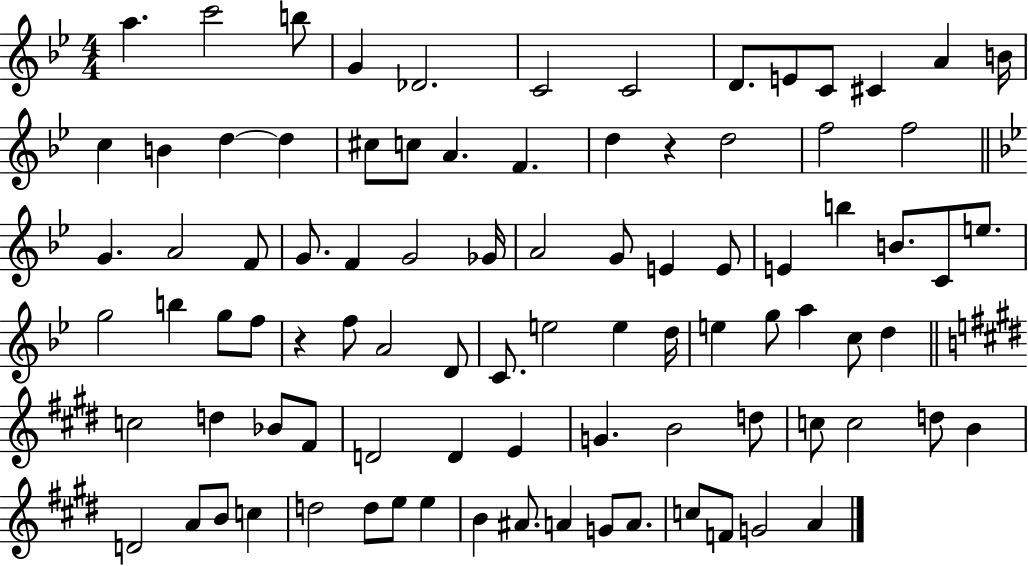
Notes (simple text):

A5/q. C6/h B5/e G4/q Db4/h. C4/h C4/h D4/e. E4/e C4/e C#4/q A4/q B4/s C5/q B4/q D5/q D5/q C#5/e C5/e A4/q. F4/q. D5/q R/q D5/h F5/h F5/h G4/q. A4/h F4/e G4/e. F4/q G4/h Gb4/s A4/h G4/e E4/q E4/e E4/q B5/q B4/e. C4/e E5/e. G5/h B5/q G5/e F5/e R/q F5/e A4/h D4/e C4/e. E5/h E5/q D5/s E5/q G5/e A5/q C5/e D5/q C5/h D5/q Bb4/e F#4/e D4/h D4/q E4/q G4/q. B4/h D5/e C5/e C5/h D5/e B4/q D4/h A4/e B4/e C5/q D5/h D5/e E5/e E5/q B4/q A#4/e. A4/q G4/e A4/e. C5/e F4/e G4/h A4/q